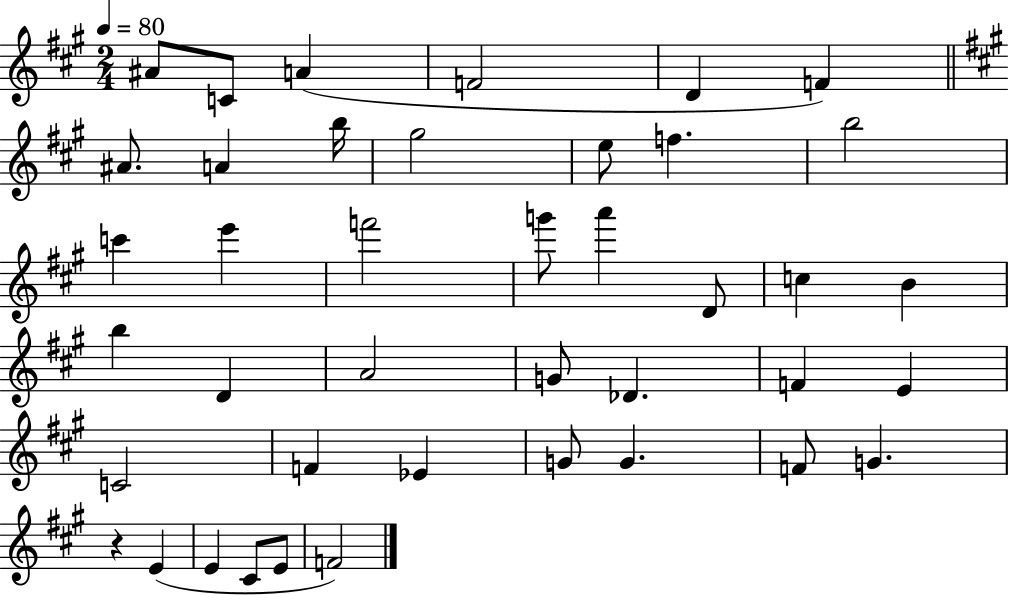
A#4/e C4/e A4/q F4/h D4/q F4/q A#4/e. A4/q B5/s G#5/h E5/e F5/q. B5/h C6/q E6/q F6/h G6/e A6/q D4/e C5/q B4/q B5/q D4/q A4/h G4/e Db4/q. F4/q E4/q C4/h F4/q Eb4/q G4/e G4/q. F4/e G4/q. R/q E4/q E4/q C#4/e E4/e F4/h